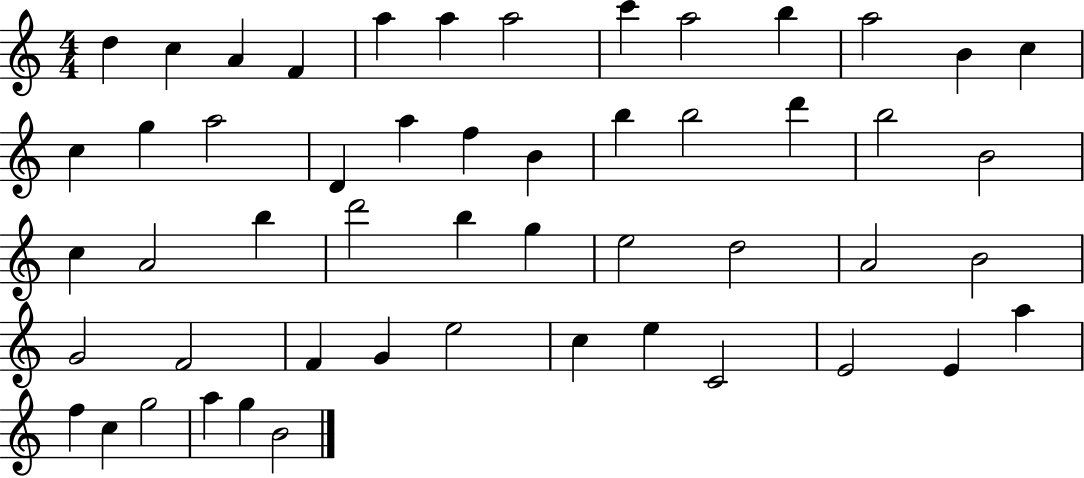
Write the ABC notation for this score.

X:1
T:
M:4/4
L:1/8
K:C
d2 c2 A2 F2 | a2 a2 a4 | c'2 a4 b2 | a4 B2 c2 |
c2 g2 a4 | D2 a2 f2 B2 | b2 b4 d'2 | b4 B4 |
c2 A4 b2 | d'4 b2 g2 | e4 d4 | A4 B4 |
G4 F4 | F2 G2 e4 | c2 e2 C4 | E4 E2 a2 |
f2 c2 g4 | a2 g2 B4 |]